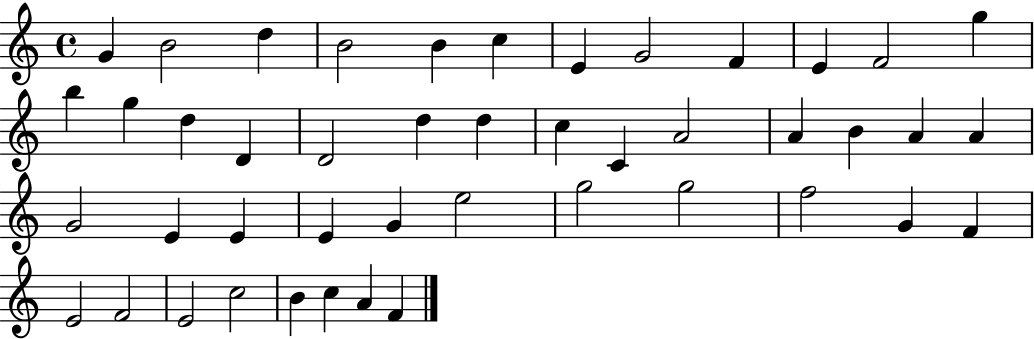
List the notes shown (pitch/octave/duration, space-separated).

G4/q B4/h D5/q B4/h B4/q C5/q E4/q G4/h F4/q E4/q F4/h G5/q B5/q G5/q D5/q D4/q D4/h D5/q D5/q C5/q C4/q A4/h A4/q B4/q A4/q A4/q G4/h E4/q E4/q E4/q G4/q E5/h G5/h G5/h F5/h G4/q F4/q E4/h F4/h E4/h C5/h B4/q C5/q A4/q F4/q